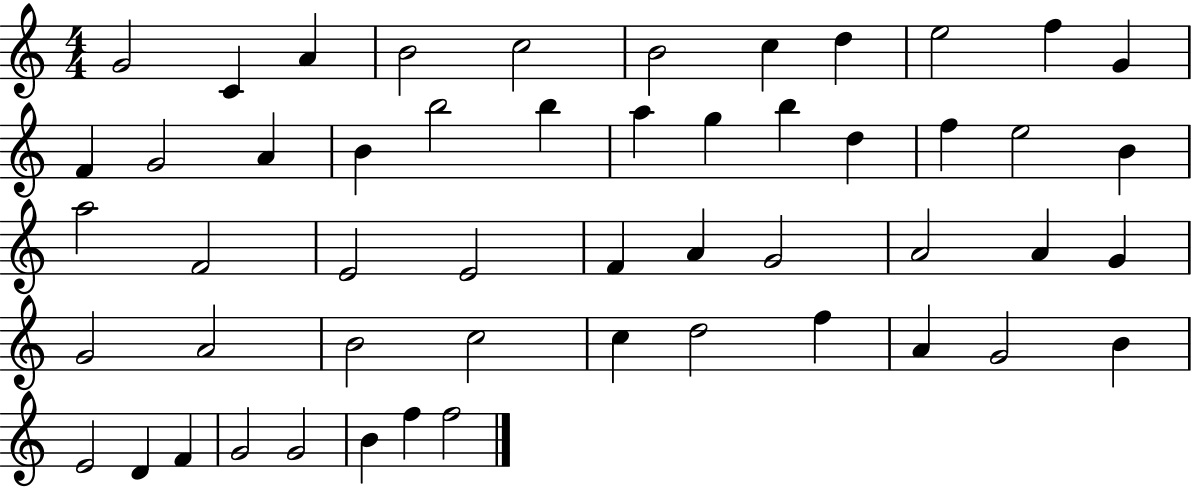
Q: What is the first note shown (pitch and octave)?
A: G4